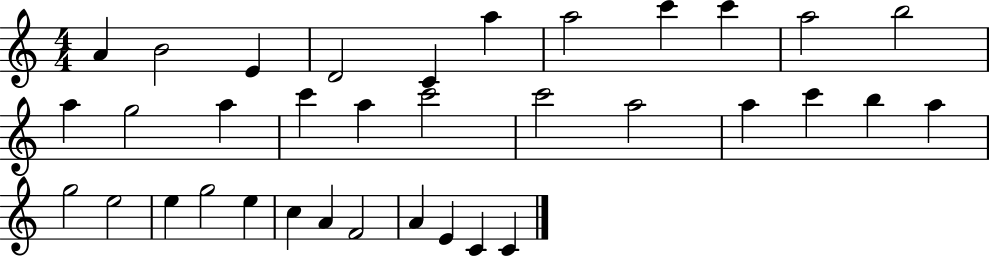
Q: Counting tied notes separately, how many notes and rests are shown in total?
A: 35